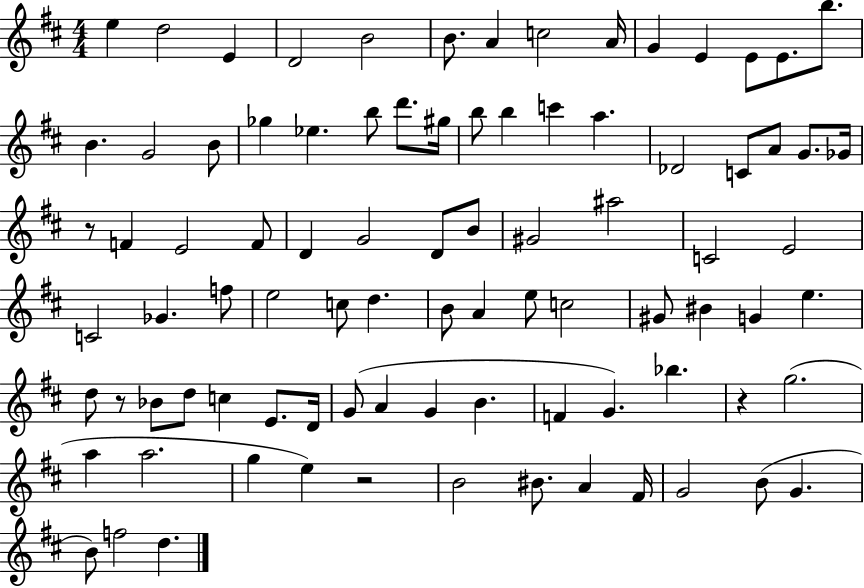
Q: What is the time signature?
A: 4/4